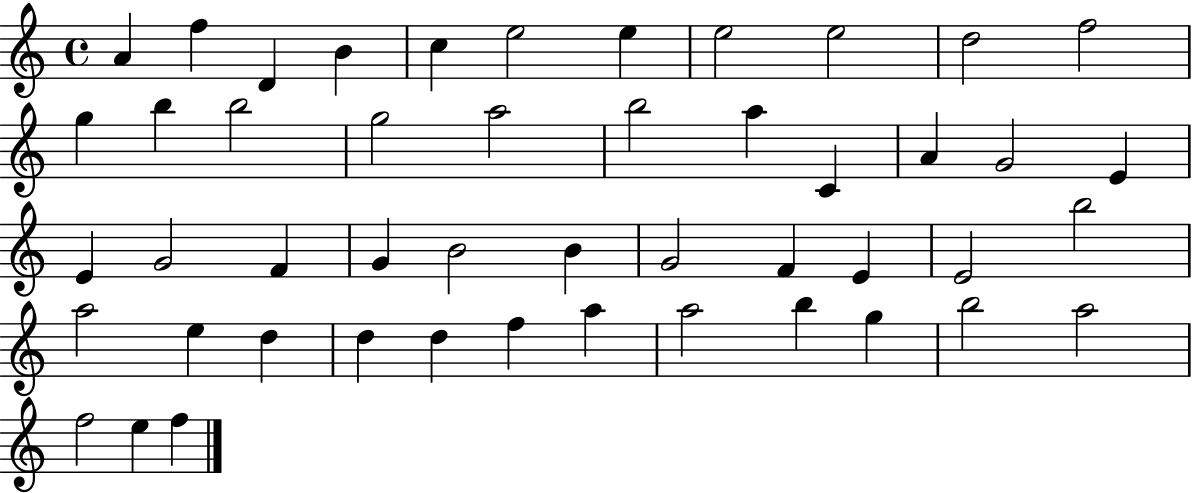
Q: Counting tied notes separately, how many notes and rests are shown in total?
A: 48